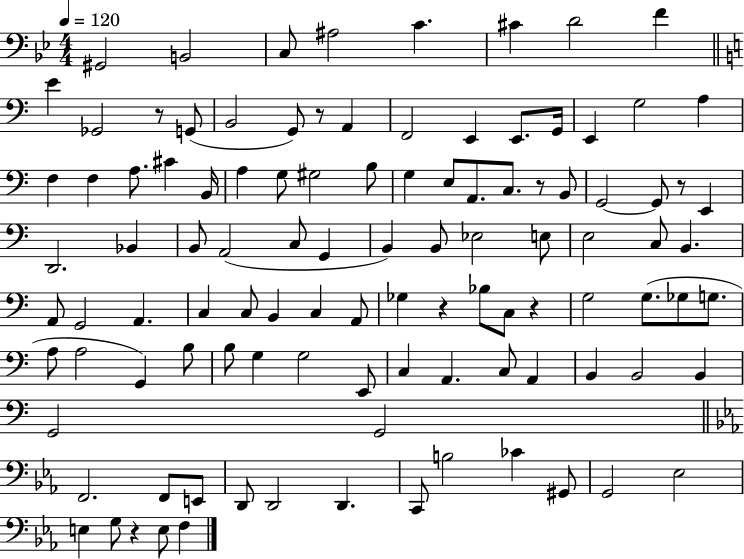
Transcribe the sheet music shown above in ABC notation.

X:1
T:
M:4/4
L:1/8
Q:1/4=120
K:Bb clef=bass
^G,,4 =B,,4 | C, ^A,4 C3 | ^C2 D4 F2 ||
K:C clef=bass
E2 _G,,4 z (=G,, | B,,4 G,,) z A,,2 | F,,4 E,,2 E,,3/2 G,,/2 | E,,2 G,4 A,2 |
F,2 F,2 A,3/2 ^C2 B,,/2 | A,2 G, ^G,4 B, | G,2 E, A,,3/2 C,3/2 z B,, | G,,4- G,, z E,,2 |
D,,6 _B,,2 | B,, (A,,4 C, G,,2 | B,,2) B,, _E,4 =E, | E,4 C, B,,3 |
A,, G,,4 A,,3 | C,2 C, B,,2 C,2 A,, | _G,2 z2 _B, C, z2 | G,4 (G,3/2 _G, =G,3/2 |
A, A,4 G,,2) B, | B, G,2 G,4 E,, | C,2 A,,3 C, A,,2 | B,,2 B,,4 B,,2 |
G,,4 G,,4 ||
K:Eb clef=bass
F,,6 F,, =E,, | D,, D,,4 D,,3 | C,, =B,4 _C2 ^G,, | G,,4 E,4 |
=E,2 G, z2 =E, F,2 |]